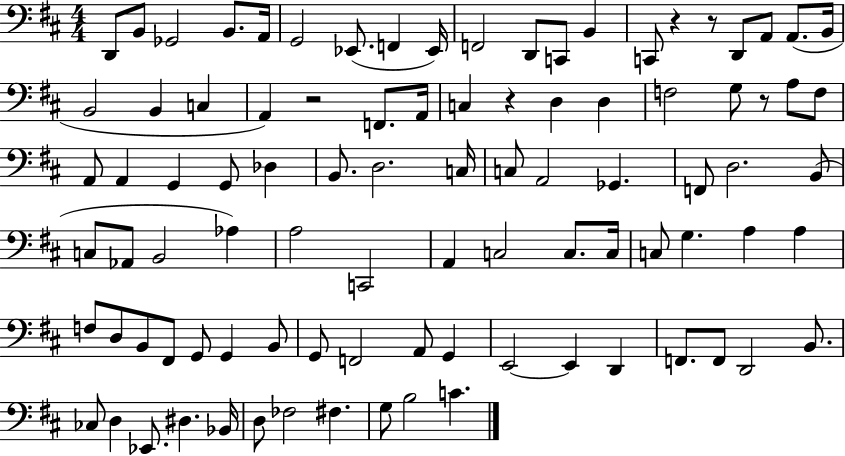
X:1
T:
M:4/4
L:1/8
K:D clef=bass
D,, B,, _G,,4 B,,3/2 A,,/2 | G,,4 (_E,,3/2 =F,,2 _E,,/2) | =F,,4 D,, =C,, B,,2 | =C,, z2 z D,, A,, (A,,3/2 B,,/2 |
B,,4 B,,2 =C,2 | A,,2) z4 =F,,3/2 A,,/2 | =C,2 z2 D,2 D,2 | =F,4 G, z A, =F, |
A,, A,,2 G,,2 G,, _D,2 | B,,3/2 D,6 =C,/2 | =C, A,,4 _G,,3 | =F,, D,6 (B,, |
=C, _A,, B,,4 _A,2) | A,4 =C,,4 | A,,2 =C,4 =C,3/2 =C,/2 | =C, G,3 A,2 A,2 |
=F, D, B,, ^F,, G,, G,,2 B,, | G,, =F,,4 A,, G,,2 | E,,4- E,,2 D,,2 | =F,,3/2 =F,, D,,4 B,,3/2 |
_C, D,2 _E,,3/2 ^D,3 _B,,/2 | D, _F,4 ^F,3 | G, B,4 =C3 |]